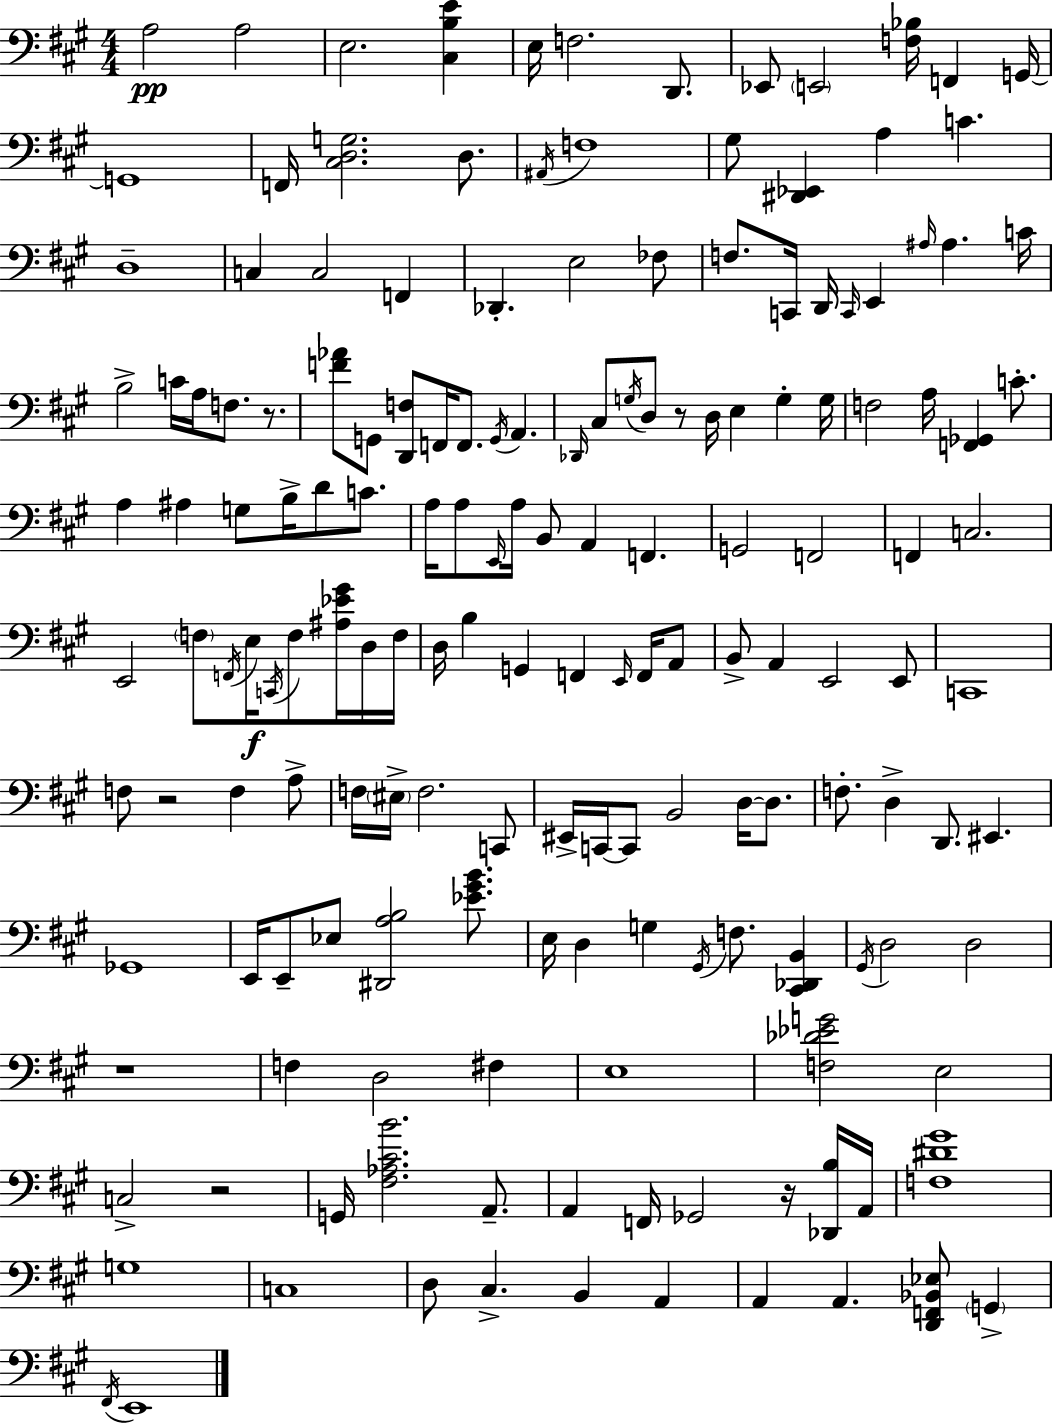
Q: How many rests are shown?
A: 6